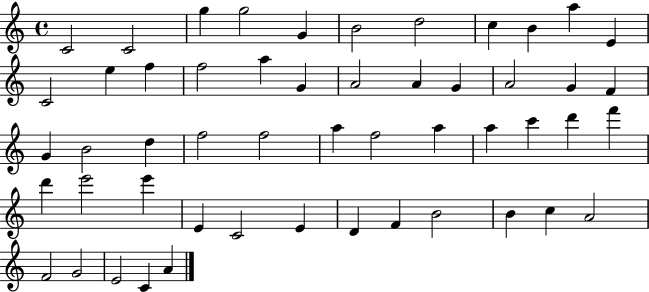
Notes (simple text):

C4/h C4/h G5/q G5/h G4/q B4/h D5/h C5/q B4/q A5/q E4/q C4/h E5/q F5/q F5/h A5/q G4/q A4/h A4/q G4/q A4/h G4/q F4/q G4/q B4/h D5/q F5/h F5/h A5/q F5/h A5/q A5/q C6/q D6/q F6/q D6/q E6/h E6/q E4/q C4/h E4/q D4/q F4/q B4/h B4/q C5/q A4/h F4/h G4/h E4/h C4/q A4/q